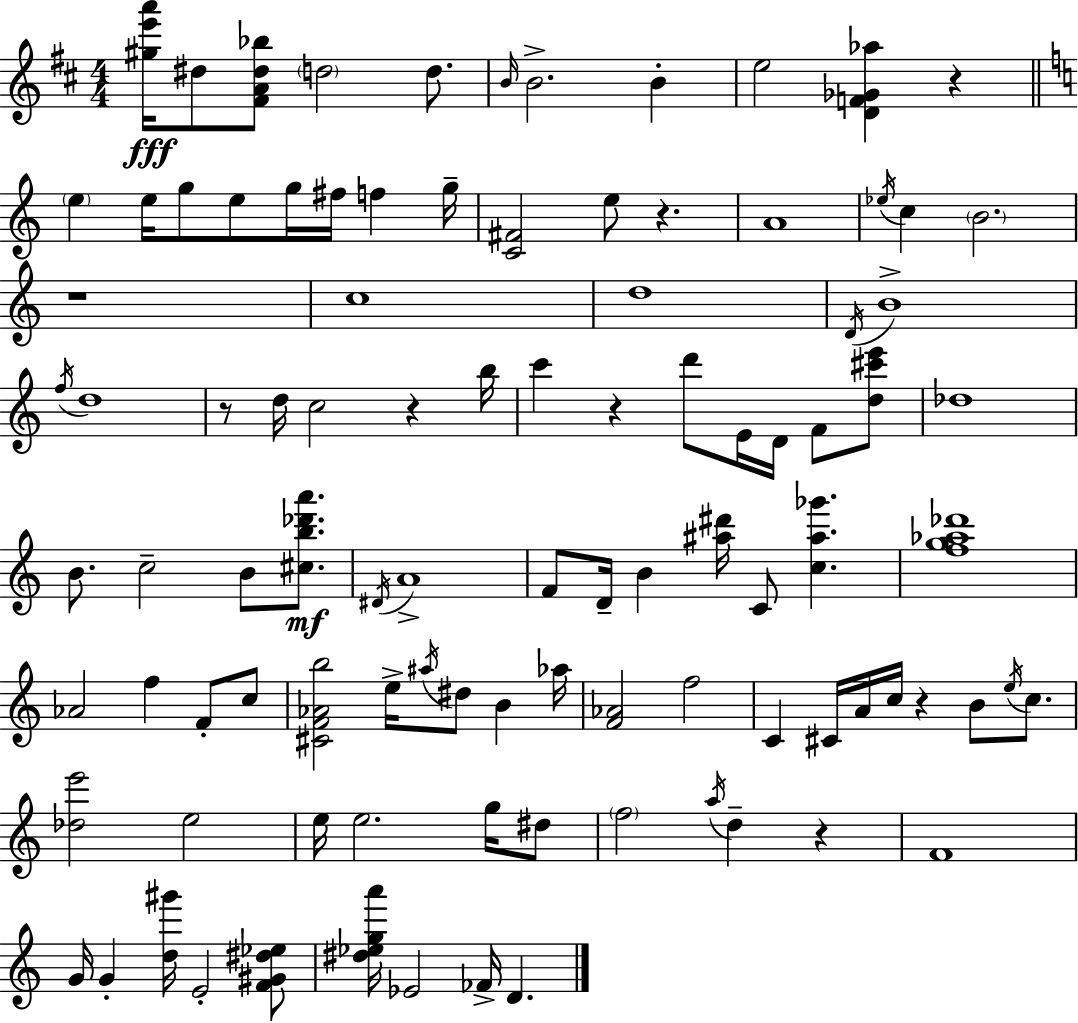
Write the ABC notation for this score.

X:1
T:
M:4/4
L:1/8
K:D
!fff![^ge'a']/2 ^d [FA^d_b] =d4 =d3/2 | {B/2} !accent!B6 .B2 | e4 [D=F_G_a]2 z2 ||
K:C
e2 e/2 g e g/2 ^f/2 =f2 !tenuto!g/2 | [C^F]4 e z3 | A8 | {/_e/2} c2 B6 |
z8 | c8 | d8 | {/D/2} !accent!B8 |
{/f/2} d8 | z d/2 c4 z2 b/2 | c'2 z2 d' E/2 D/2 F [d^c'e'] | _d8 |
B3/2 !tenuto!c4 B !mf![^cb_d'a']3/2 | {/^D/2} !accent!A8 | F !tenuto!D/2 B2 [^a^d']/2 C [c^a_g']3 | [fg_a_d']8 |
_A4 f2 .F c | [^CF_Ab]4 !accent!e/2 {/^a/2} ^d B2 _a/2 | [F_A]4 f4 | C2 ^C/2 A/2 =c/2 z2 B {/e/2} =c3/2 |
[_de']4 e4 | e/2 e6 g/2 ^d | f4 {/a/2} !tenuto!d2 z2 | F8 |
G/2 .G2 [d^g']/2 .E4 [F^G^d_e] | [^d_ega']/2 _E4 !accent!_F/2 =D3 |]